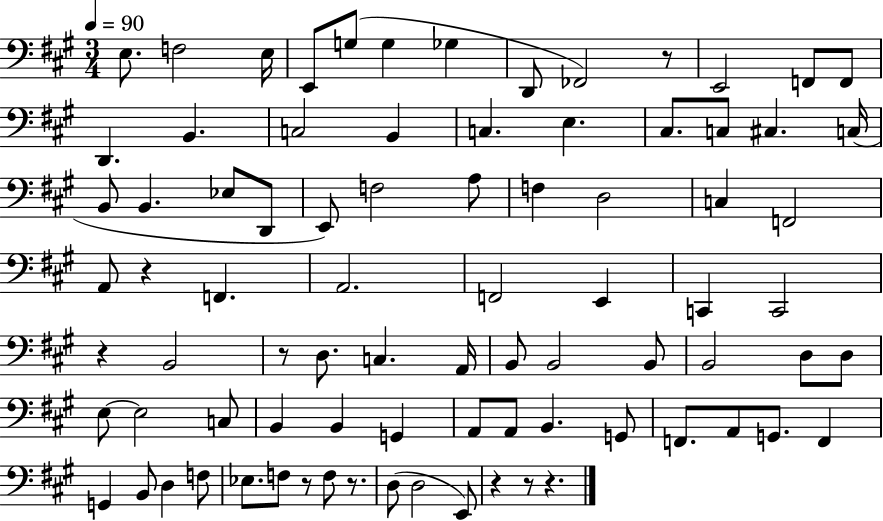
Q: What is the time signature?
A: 3/4